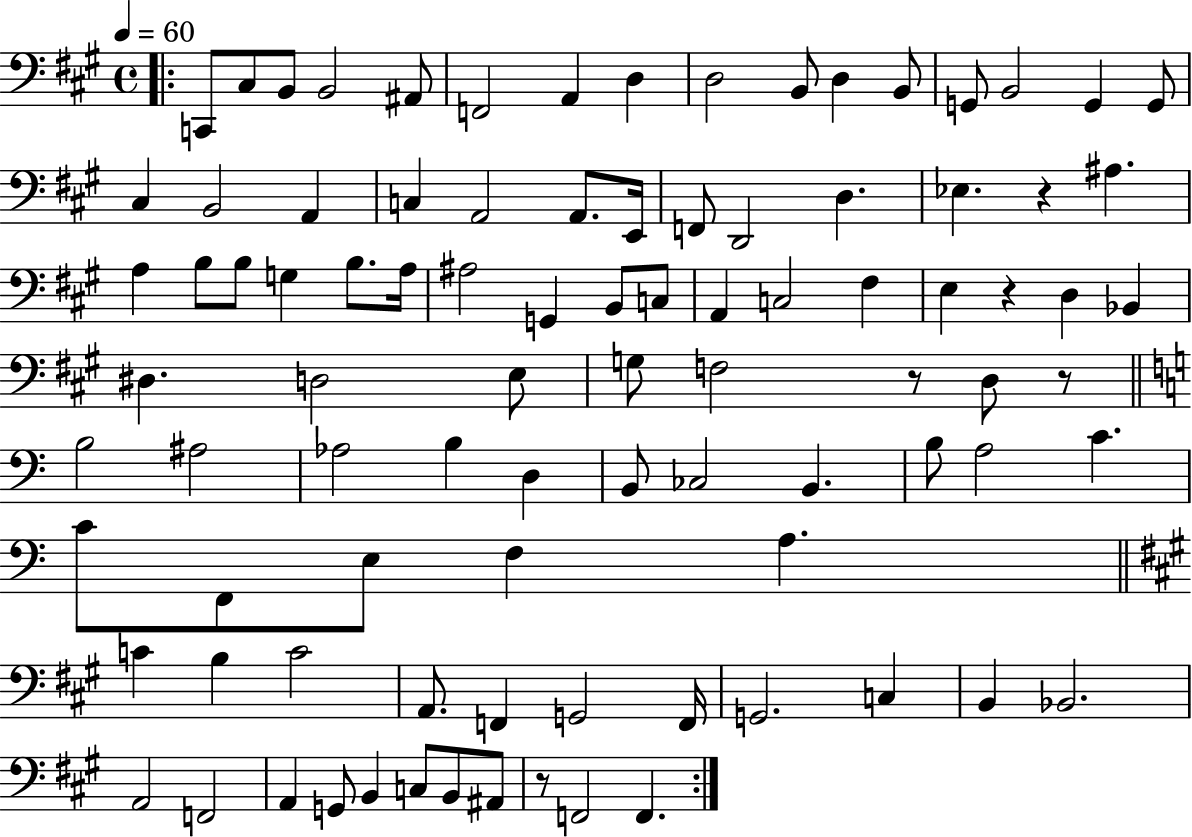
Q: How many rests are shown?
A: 5